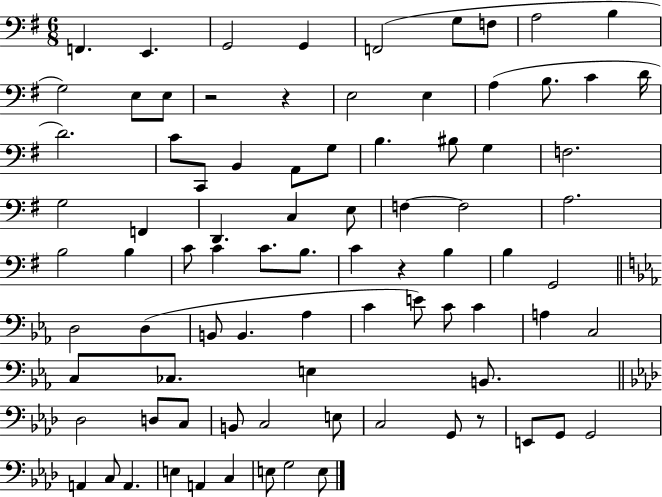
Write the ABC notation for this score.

X:1
T:
M:6/8
L:1/8
K:G clef=bass
=F,,3 E,,3 | G,,4 G,,2 | (=F,,4 G, =F, | A,4 B,2 |
G,4) E, E, | z4 z2 | E,4 E,2 | (A,2 B,3/2 C2 D/2 |
D6) | C C,, B,,2 A,, G, | B,3 ^B, G,2 | =F,6 |
G,4 =F,,2 | D,,3 C,2 E, | =F,2- =F,4 | A,6 |
B,4 B,2 | C C2 C3/2 B,3/2 | C2 z2 B,2 | B,2 G,,4 ||
K:Cm clef=bass
D,4 (D,2 | =B,, =B,,3 A,2 | C2 =E) C C2 | =A,2 C,4 |
C, _C,3/2 =E,2 =B,,3/2 ||
K:Ab clef=bass
D,4 =D, C, | =B,, C,4 =E, | C,4 G,, z | =E,, G,, G,,4 |
=A,,2 C, =A,,3 | =E,2 =A,,2 C,2 | =E, G,4 =E, |]